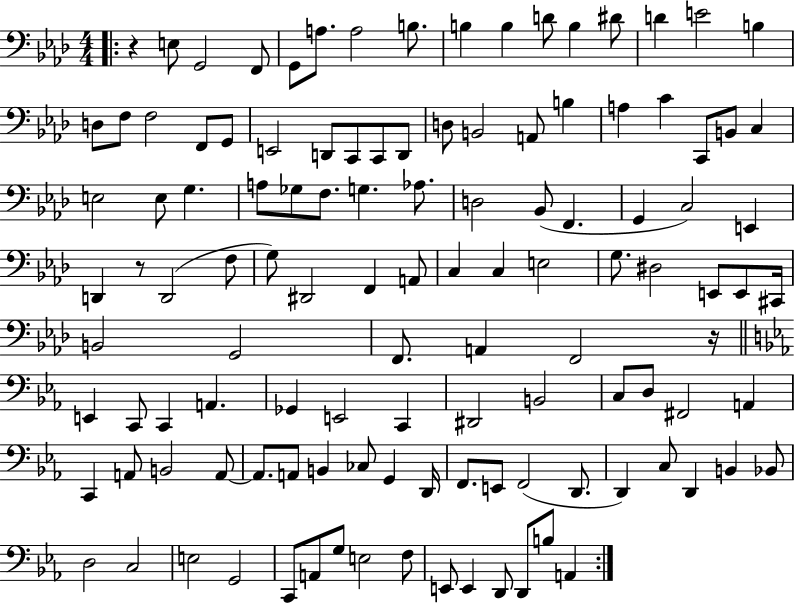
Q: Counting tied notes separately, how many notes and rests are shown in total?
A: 118